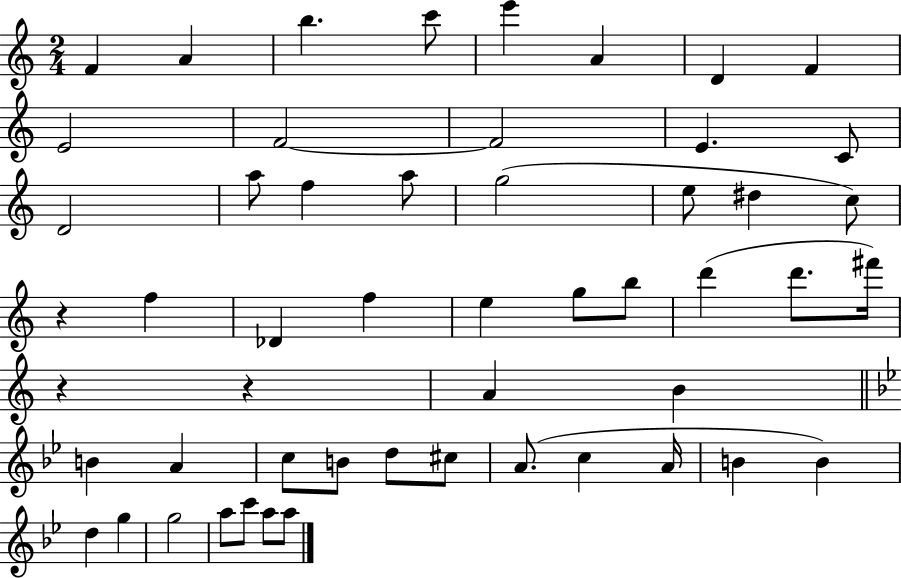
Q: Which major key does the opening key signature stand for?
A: C major